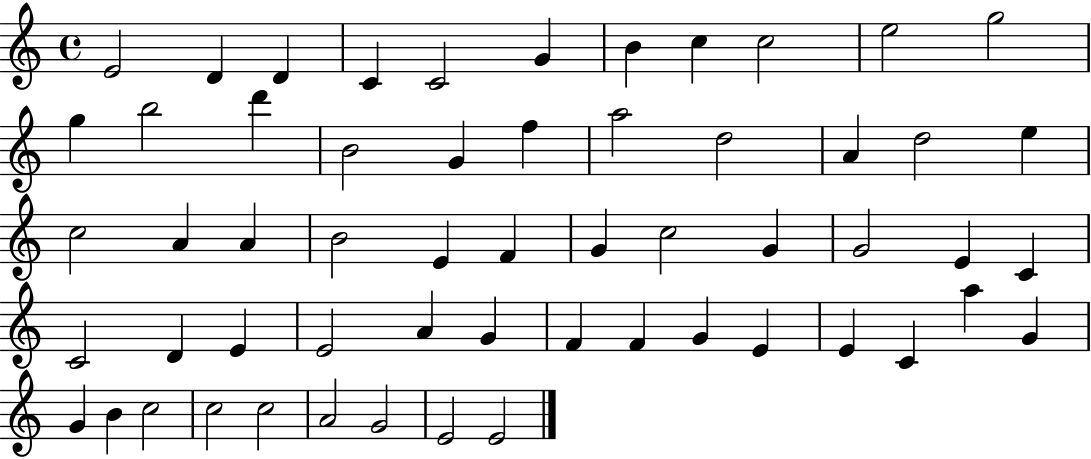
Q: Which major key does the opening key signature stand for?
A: C major